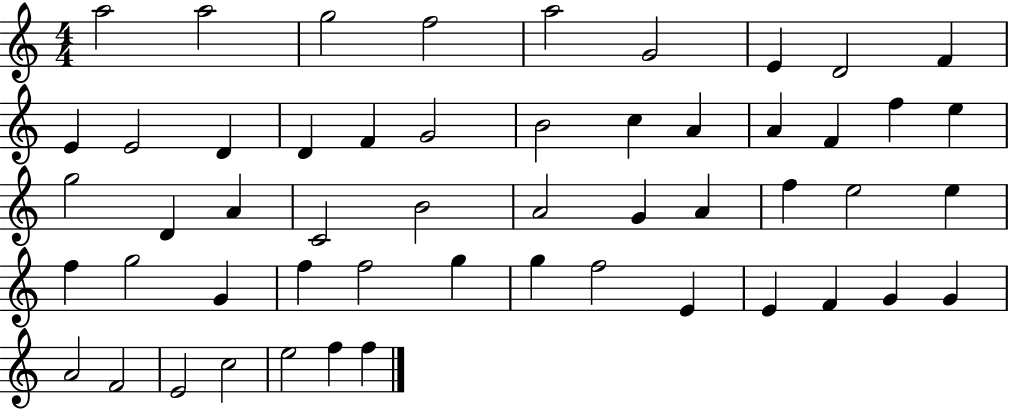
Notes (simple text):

A5/h A5/h G5/h F5/h A5/h G4/h E4/q D4/h F4/q E4/q E4/h D4/q D4/q F4/q G4/h B4/h C5/q A4/q A4/q F4/q F5/q E5/q G5/h D4/q A4/q C4/h B4/h A4/h G4/q A4/q F5/q E5/h E5/q F5/q G5/h G4/q F5/q F5/h G5/q G5/q F5/h E4/q E4/q F4/q G4/q G4/q A4/h F4/h E4/h C5/h E5/h F5/q F5/q